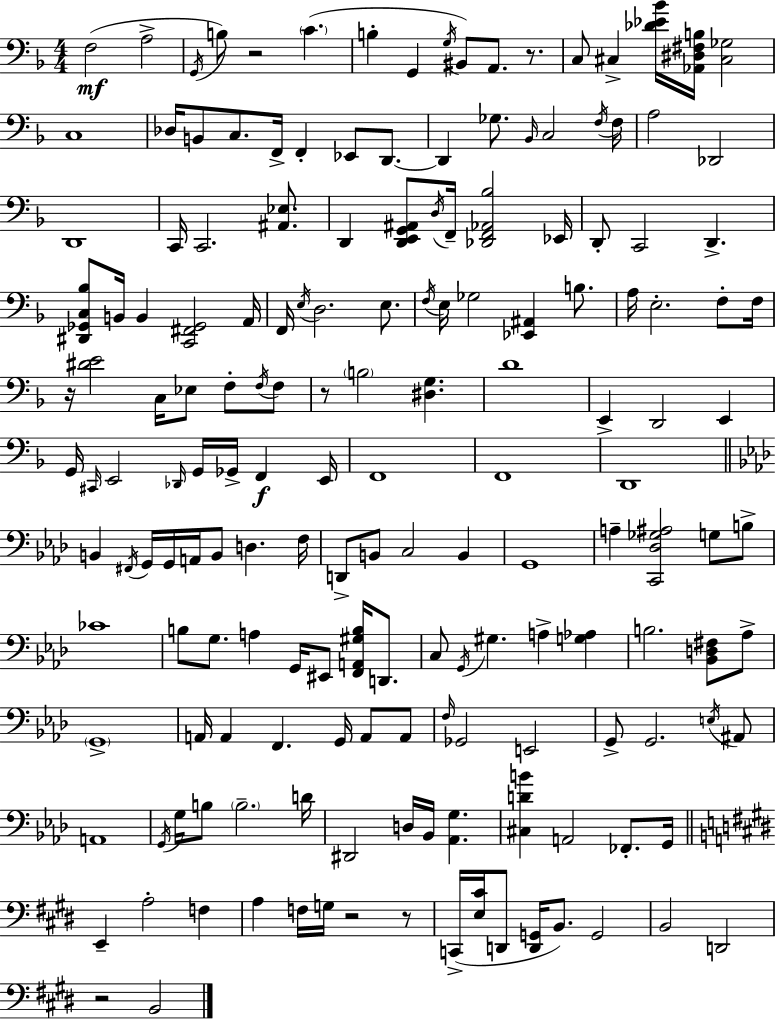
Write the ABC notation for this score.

X:1
T:
M:4/4
L:1/8
K:Dm clef=bass
(!mf!F,4 !accent!A,4 | {/G,,/2} =B,) z4 (C3 | .=B,2 G,,2 {/G,/2} ^B,,) A,,3/2 z3/2 | C, !accent!^C,2 [_D_EB]/2 [_A,,^D,^F,=B,]/2 [^C,_G,]4 |
C,8 | _D,/2 =B,, C,3/2 !accent!F,,/2 .F,,2 _E,, =D,,3/2- | D,,2 _G,3/2 {B,,/2} C,4 {/F,/2} F,/2 | A,4 _D,,4 |
D,,8 | C,,/2 C,,6 [^A,,_E,]3/2 | D,,2 [D,,E,,G,,^A,,] {/D,/2} !tenuto!F,,/2 [_D,,F,,_A,,B,]4 _E,,/2 | .D,, C,,4 !accent!D,,3 |
[^D,,_G,,C,B,] =B,,/2 =B,,2 [C,,^F,,_G,,]4 A,,/2 | F,,/2 {/E,/2} D,6 E,3/2 | {/F,/2} E,/2 _G,4 [_E,,^A,,]2 =B,3/2 | A,/2 .E,6 .F, F,/2 |
z/2 [^DE]4 C,/2 _E, .F, {/F,/2} F, | z =B,4 [^D,G,]3 | D8 | !accent!E,,2 D,,4 E,,2 |
G,,/2 {^C,,/2} E,,4 {_D,,/2} G,,/2 !accent!_G,,/2 !f!F,,2 E,,/2 | F,,8 | F,,8 | D,,8 ||
K:Ab clef=bass
=B,,2 {/^F,,/2} G,,/2 G,,/2 =A,,/2 =B,, =D,3 =F,/2 | !accent!=D,, =B,, C,4 =B,,2 | G,,8 | !tenuto!=A,2 [C,,D,_G,^A,]4 =G, !accent!=B, |
_C8 | =B, G,3/2 =A,2 G,,/2 ^E,, [F,,=A,,^G,=B,]/2 =D,,3/2 | C, {/G,,/2} ^G,3 !accent!=A,2 [=G,_A,]2 | =B,6 [_B,,=D,^F,] !accent!A, |
!accent!G,,8 | =A,,/2 =A,,2 F,,3 G,,/2 =A,, =A,, | {F,/2} _G,,4 =E,,4 | !accent!G,, G,,6 {/=E,/2} ^A,, |
=A,,8 | {/G,,/2} G,/2 =B, !tenuto!=B,6 =D/2 | ^D,,4 =D,/2 B,,/2 [A,,G,]3 | [^C,=D=B]2 =A,,4 ._F,,3/2 G,,/2 ||
K:E clef=bass
!tenuto!E,,2 .A,4 =F,2 | A,2 =F,/2 =G,/2 z4 z | (!accent!=C,,/2 [E,^C]/2 =D,, [=D,,=G,,]/2 B,,3/2) =G,,4 | B,,4 =D,,4 |
z4 B,,4 |]